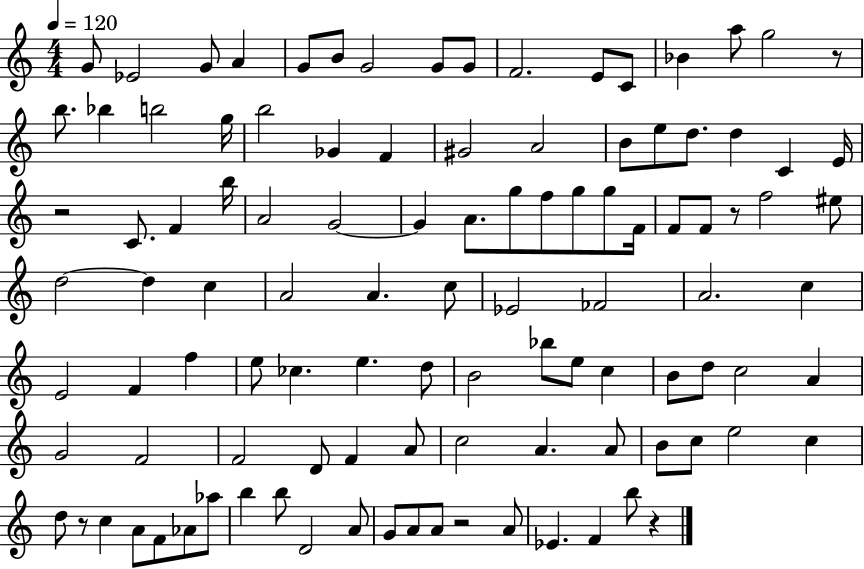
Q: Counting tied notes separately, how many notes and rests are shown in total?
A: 107